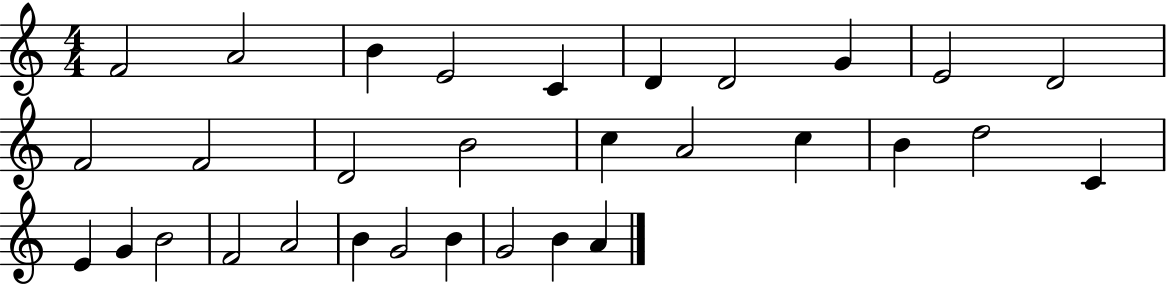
{
  \clef treble
  \numericTimeSignature
  \time 4/4
  \key c \major
  f'2 a'2 | b'4 e'2 c'4 | d'4 d'2 g'4 | e'2 d'2 | \break f'2 f'2 | d'2 b'2 | c''4 a'2 c''4 | b'4 d''2 c'4 | \break e'4 g'4 b'2 | f'2 a'2 | b'4 g'2 b'4 | g'2 b'4 a'4 | \break \bar "|."
}